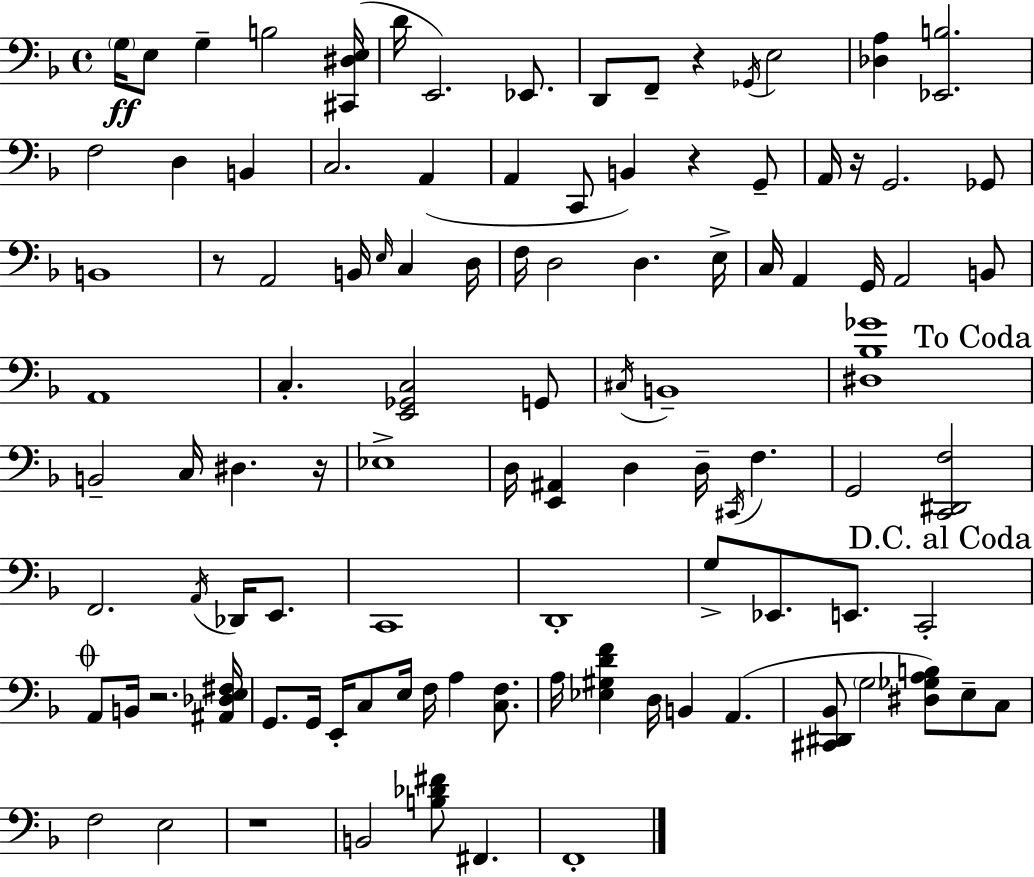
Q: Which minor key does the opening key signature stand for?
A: D minor